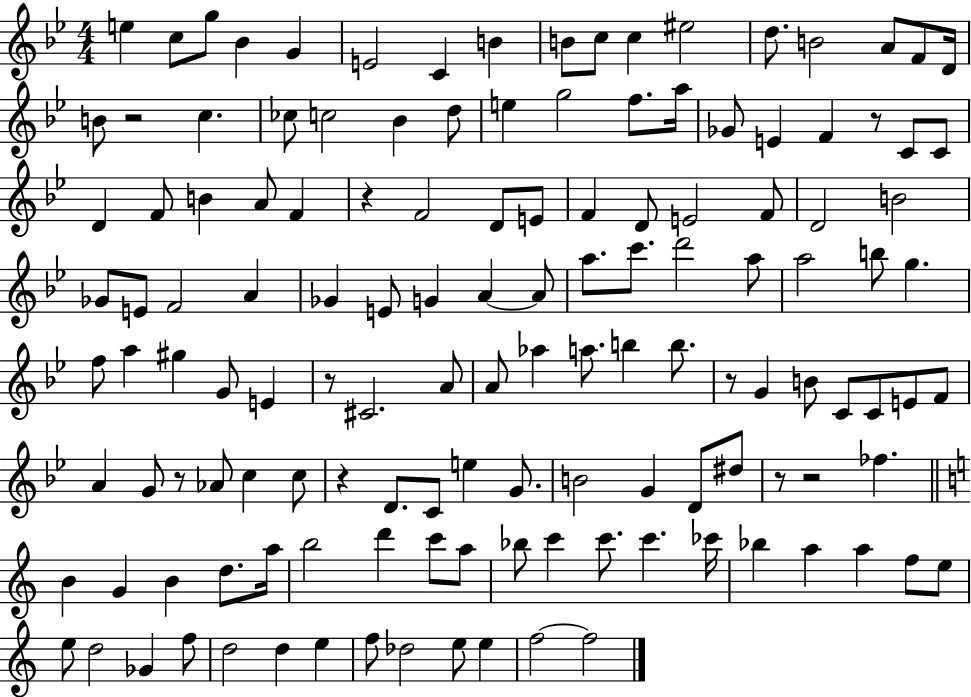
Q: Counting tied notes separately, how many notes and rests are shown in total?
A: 135